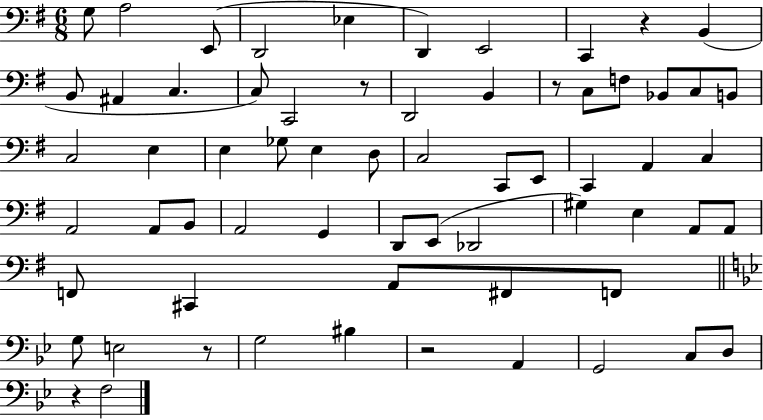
{
  \clef bass
  \numericTimeSignature
  \time 6/8
  \key g \major
  g8 a2 e,8( | d,2 ees4 | d,4) e,2 | c,4 r4 b,4( | \break b,8 ais,4 c4. | c8) c,2 r8 | d,2 b,4 | r8 c8 f8 bes,8 c8 b,8 | \break c2 e4 | e4 ges8 e4 d8 | c2 c,8 e,8 | c,4 a,4 c4 | \break a,2 a,8 b,8 | a,2 g,4 | d,8 e,8( des,2 | gis4) e4 a,8 a,8 | \break f,8 cis,4 a,8 fis,8 f,8 | \bar "||" \break \key bes \major g8 e2 r8 | g2 bis4 | r2 a,4 | g,2 c8 d8 | \break r4 f2 | \bar "|."
}